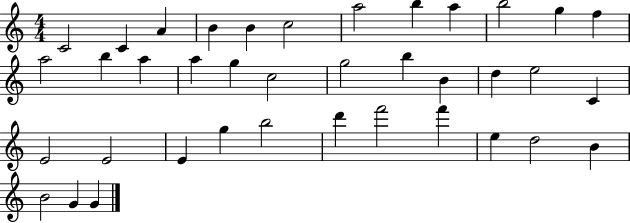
X:1
T:
M:4/4
L:1/8
K:C
C4 C2 A2 | B2 B2 c4 | a4 b2 a2 | b4 g2 f2 |
a4 b2 a2 | a2 g2 c4 | g4 b2 B2 | d2 e4 C2 |
E4 E4 | E2 g2 b4 | d'2 f'4 f'2 | e2 d4 B2 |
B4 G2 G2 |]